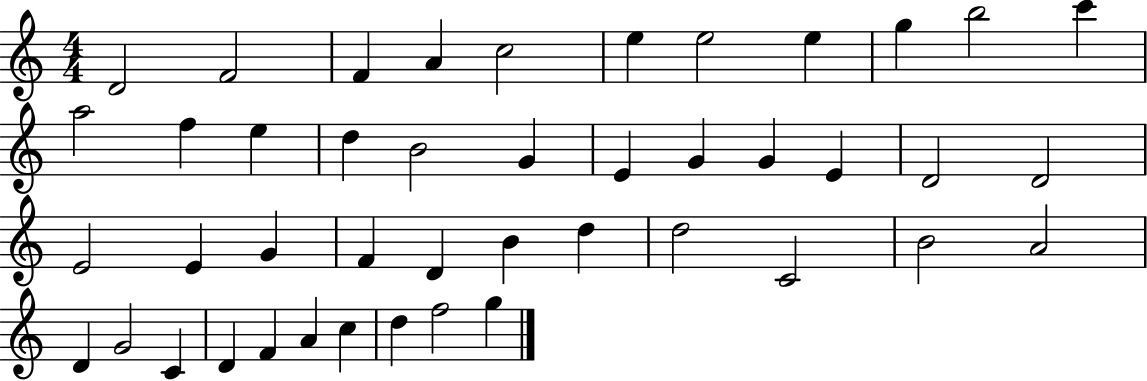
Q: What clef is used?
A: treble